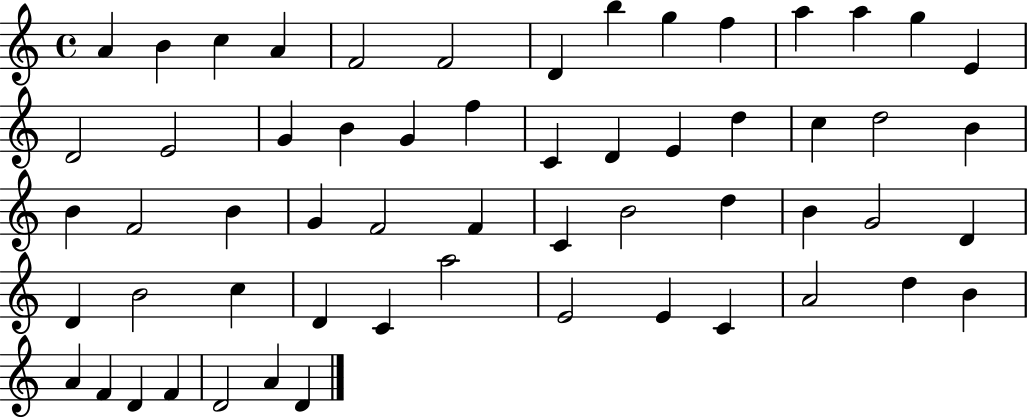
A4/q B4/q C5/q A4/q F4/h F4/h D4/q B5/q G5/q F5/q A5/q A5/q G5/q E4/q D4/h E4/h G4/q B4/q G4/q F5/q C4/q D4/q E4/q D5/q C5/q D5/h B4/q B4/q F4/h B4/q G4/q F4/h F4/q C4/q B4/h D5/q B4/q G4/h D4/q D4/q B4/h C5/q D4/q C4/q A5/h E4/h E4/q C4/q A4/h D5/q B4/q A4/q F4/q D4/q F4/q D4/h A4/q D4/q